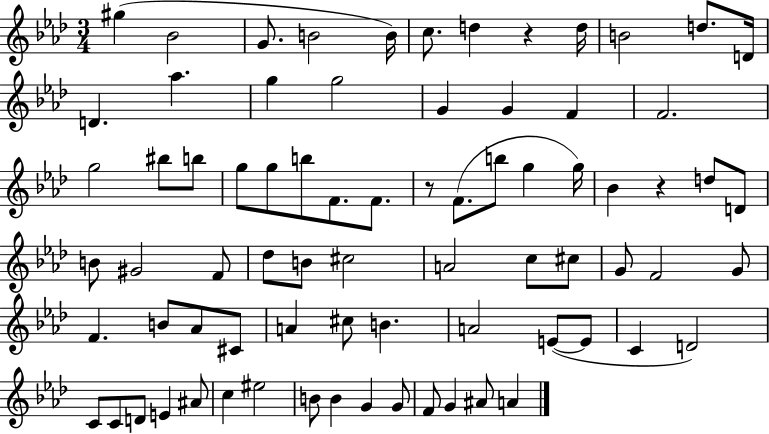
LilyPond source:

{
  \clef treble
  \numericTimeSignature
  \time 3/4
  \key aes \major
  gis''4( bes'2 | g'8. b'2 b'16) | c''8. d''4 r4 d''16 | b'2 d''8. d'16 | \break d'4. aes''4. | g''4 g''2 | g'4 g'4 f'4 | f'2. | \break g''2 bis''8 b''8 | g''8 g''8 b''8 f'8. f'8. | r8 f'8.( b''8 g''4 g''16) | bes'4 r4 d''8 d'8 | \break b'8 gis'2 f'8 | des''8 b'8 cis''2 | a'2 c''8 cis''8 | g'8 f'2 g'8 | \break f'4. b'8 aes'8 cis'8 | a'4 cis''8 b'4. | a'2 e'8~( e'8 | c'4 d'2) | \break c'8 c'8 d'8 e'4 ais'8 | c''4 eis''2 | b'8 b'4 g'4 g'8 | f'8 g'4 ais'8 a'4 | \break \bar "|."
}